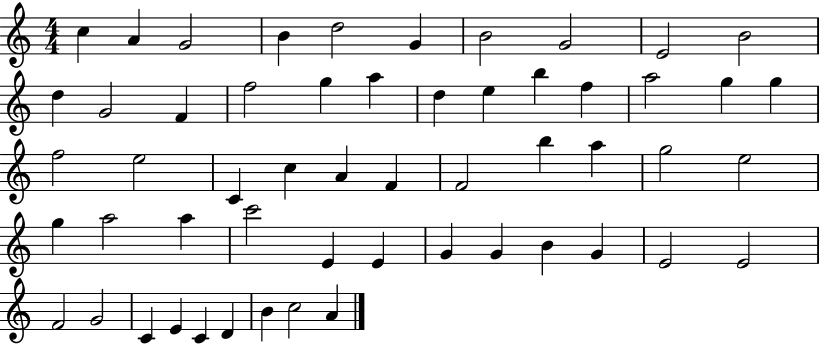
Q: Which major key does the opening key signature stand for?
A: C major